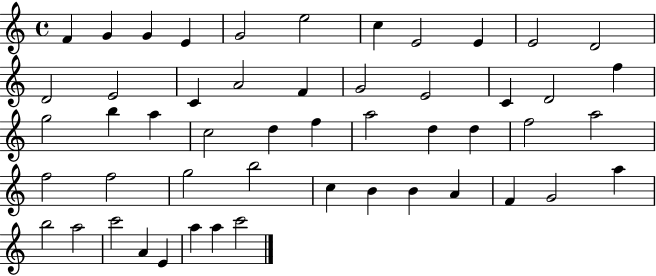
{
  \clef treble
  \time 4/4
  \defaultTimeSignature
  \key c \major
  f'4 g'4 g'4 e'4 | g'2 e''2 | c''4 e'2 e'4 | e'2 d'2 | \break d'2 e'2 | c'4 a'2 f'4 | g'2 e'2 | c'4 d'2 f''4 | \break g''2 b''4 a''4 | c''2 d''4 f''4 | a''2 d''4 d''4 | f''2 a''2 | \break f''2 f''2 | g''2 b''2 | c''4 b'4 b'4 a'4 | f'4 g'2 a''4 | \break b''2 a''2 | c'''2 a'4 e'4 | a''4 a''4 c'''2 | \bar "|."
}